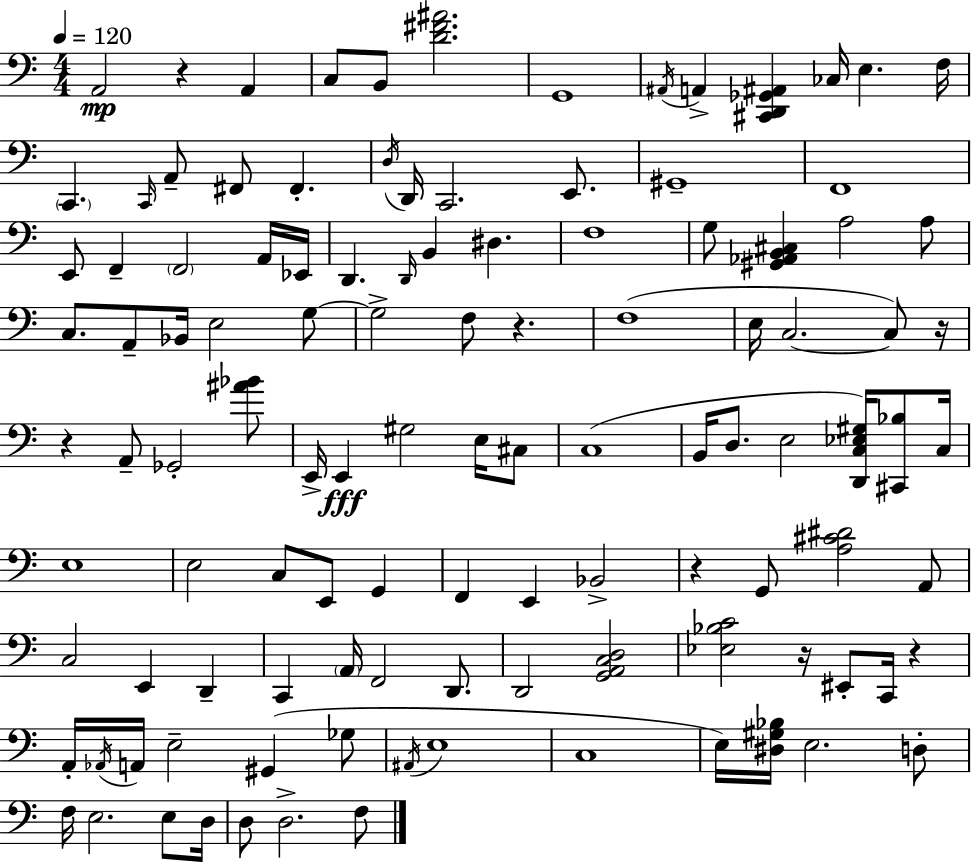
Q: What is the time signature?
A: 4/4